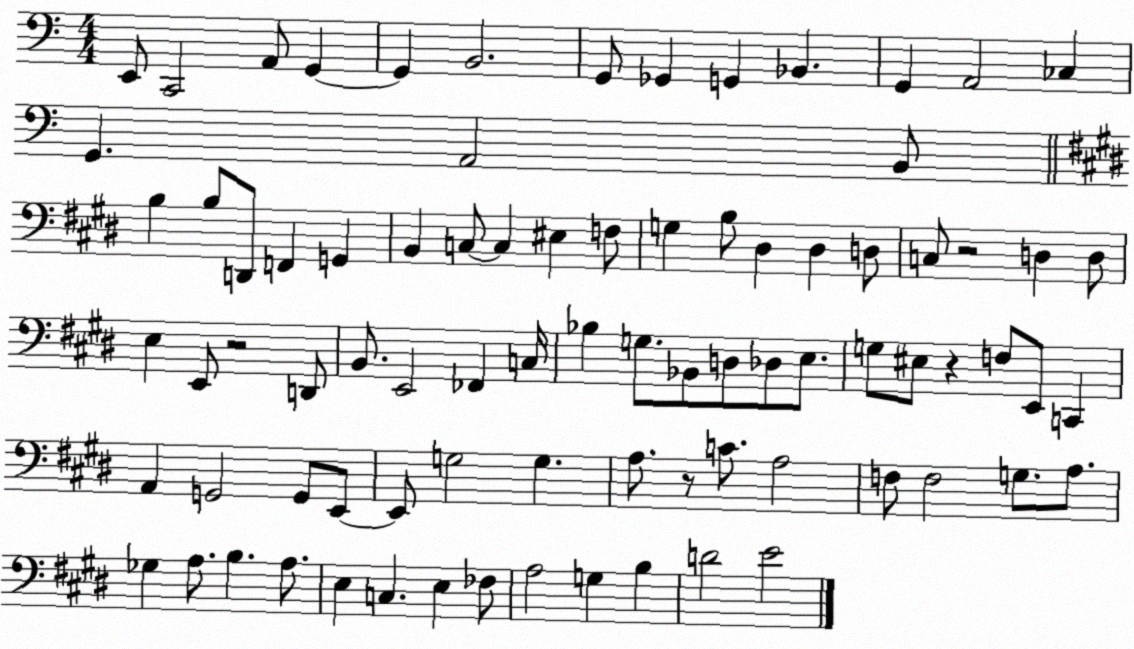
X:1
T:
M:4/4
L:1/8
K:C clef=bass
E,, C,,4 A,, G,,2- | G,,2 B,,6 | G,, _G,,2 =G,,2 _B,,3 | G,,2 A,,4 _C,2 |
G,,3 A,,4 B,, ||
K:E clef=bass
B,2 B, =D,, =F,,2 =G,,2 | B,,2 =C,- =C,2 ^E,2 =F, | =G,2 B, D,2 D,2 =D, | =C, z4 =D,2 =D, |
E,2 E,, z4 =D,, | B,,3/2 E,,4 _F,,2 =C,/2 | _B,2 =G,3/2 _B,, =D, _D, E,3/2 | =G, ^E, z2 =F, =E,, =C,,2 |
A,,2 =G,,4 =G,, E,,- | E,, =G,4 =G,3 | A,3/2 z =C3/2 A,4 | =F, =F,4 =G,3/2 A,3/2 |
_G,2 A,3/2 B,3 A,3/2 | E,2 =C,3 E,2 _F, | A,4 =G,2 B,2 | =D4 E4 |]